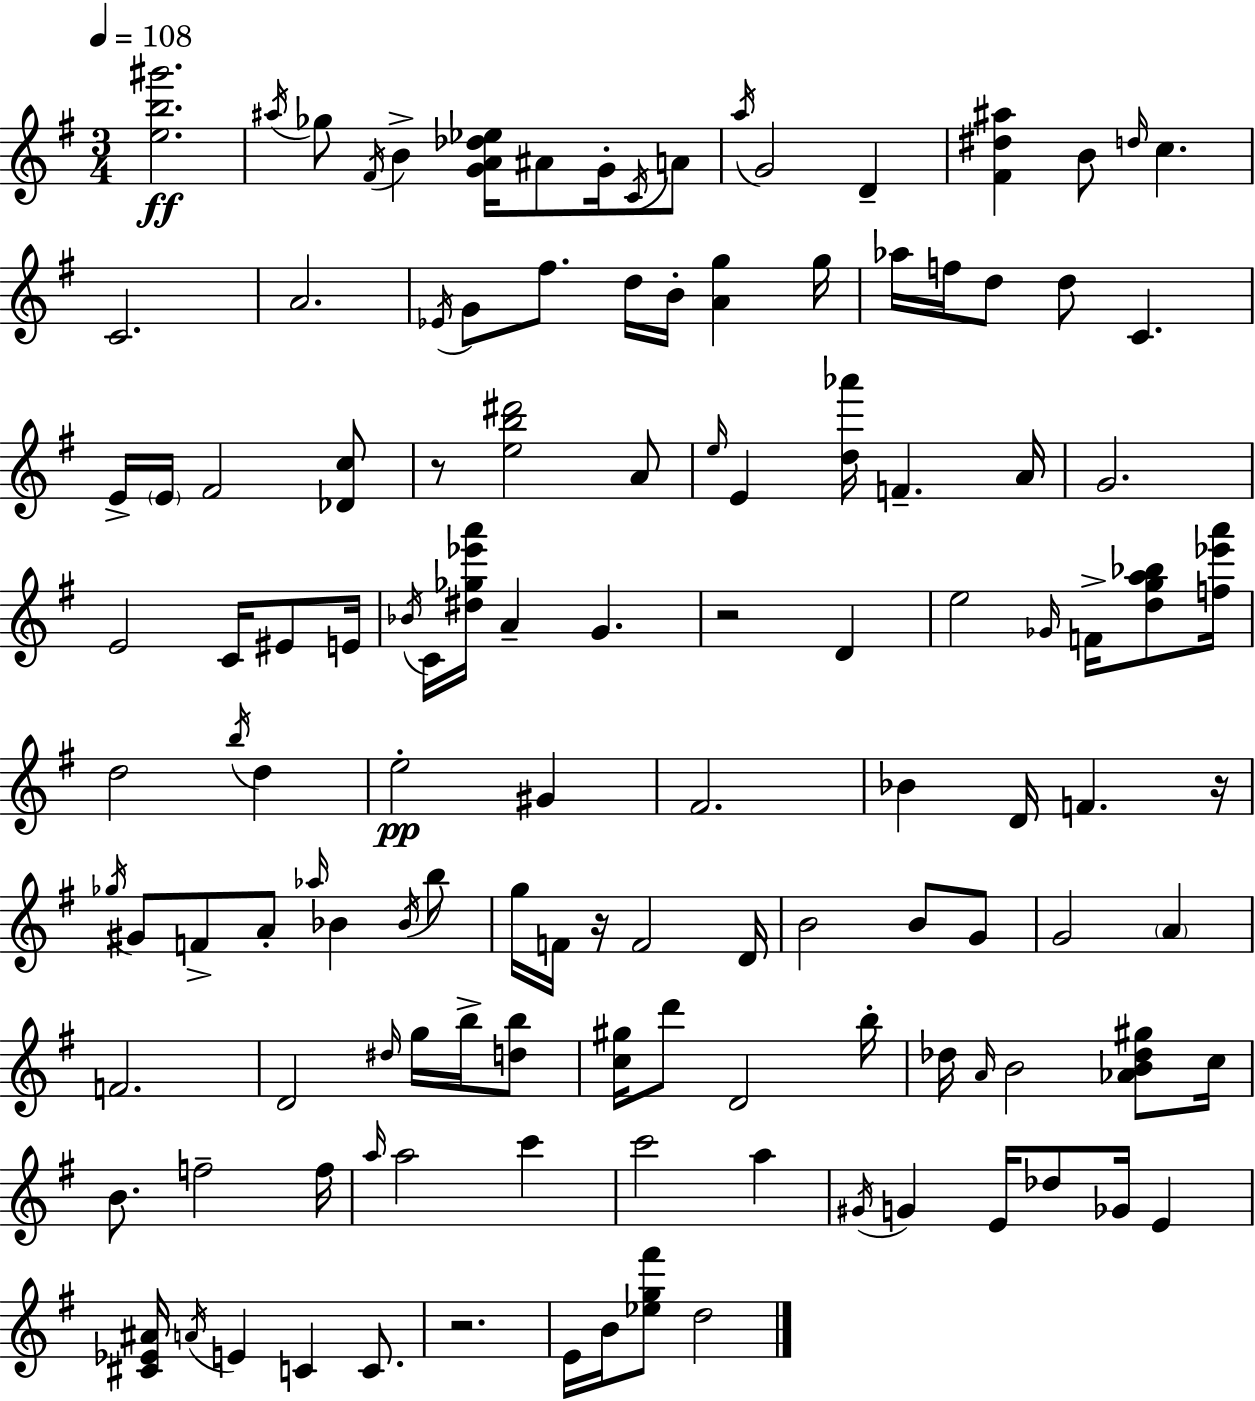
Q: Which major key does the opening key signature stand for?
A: G major